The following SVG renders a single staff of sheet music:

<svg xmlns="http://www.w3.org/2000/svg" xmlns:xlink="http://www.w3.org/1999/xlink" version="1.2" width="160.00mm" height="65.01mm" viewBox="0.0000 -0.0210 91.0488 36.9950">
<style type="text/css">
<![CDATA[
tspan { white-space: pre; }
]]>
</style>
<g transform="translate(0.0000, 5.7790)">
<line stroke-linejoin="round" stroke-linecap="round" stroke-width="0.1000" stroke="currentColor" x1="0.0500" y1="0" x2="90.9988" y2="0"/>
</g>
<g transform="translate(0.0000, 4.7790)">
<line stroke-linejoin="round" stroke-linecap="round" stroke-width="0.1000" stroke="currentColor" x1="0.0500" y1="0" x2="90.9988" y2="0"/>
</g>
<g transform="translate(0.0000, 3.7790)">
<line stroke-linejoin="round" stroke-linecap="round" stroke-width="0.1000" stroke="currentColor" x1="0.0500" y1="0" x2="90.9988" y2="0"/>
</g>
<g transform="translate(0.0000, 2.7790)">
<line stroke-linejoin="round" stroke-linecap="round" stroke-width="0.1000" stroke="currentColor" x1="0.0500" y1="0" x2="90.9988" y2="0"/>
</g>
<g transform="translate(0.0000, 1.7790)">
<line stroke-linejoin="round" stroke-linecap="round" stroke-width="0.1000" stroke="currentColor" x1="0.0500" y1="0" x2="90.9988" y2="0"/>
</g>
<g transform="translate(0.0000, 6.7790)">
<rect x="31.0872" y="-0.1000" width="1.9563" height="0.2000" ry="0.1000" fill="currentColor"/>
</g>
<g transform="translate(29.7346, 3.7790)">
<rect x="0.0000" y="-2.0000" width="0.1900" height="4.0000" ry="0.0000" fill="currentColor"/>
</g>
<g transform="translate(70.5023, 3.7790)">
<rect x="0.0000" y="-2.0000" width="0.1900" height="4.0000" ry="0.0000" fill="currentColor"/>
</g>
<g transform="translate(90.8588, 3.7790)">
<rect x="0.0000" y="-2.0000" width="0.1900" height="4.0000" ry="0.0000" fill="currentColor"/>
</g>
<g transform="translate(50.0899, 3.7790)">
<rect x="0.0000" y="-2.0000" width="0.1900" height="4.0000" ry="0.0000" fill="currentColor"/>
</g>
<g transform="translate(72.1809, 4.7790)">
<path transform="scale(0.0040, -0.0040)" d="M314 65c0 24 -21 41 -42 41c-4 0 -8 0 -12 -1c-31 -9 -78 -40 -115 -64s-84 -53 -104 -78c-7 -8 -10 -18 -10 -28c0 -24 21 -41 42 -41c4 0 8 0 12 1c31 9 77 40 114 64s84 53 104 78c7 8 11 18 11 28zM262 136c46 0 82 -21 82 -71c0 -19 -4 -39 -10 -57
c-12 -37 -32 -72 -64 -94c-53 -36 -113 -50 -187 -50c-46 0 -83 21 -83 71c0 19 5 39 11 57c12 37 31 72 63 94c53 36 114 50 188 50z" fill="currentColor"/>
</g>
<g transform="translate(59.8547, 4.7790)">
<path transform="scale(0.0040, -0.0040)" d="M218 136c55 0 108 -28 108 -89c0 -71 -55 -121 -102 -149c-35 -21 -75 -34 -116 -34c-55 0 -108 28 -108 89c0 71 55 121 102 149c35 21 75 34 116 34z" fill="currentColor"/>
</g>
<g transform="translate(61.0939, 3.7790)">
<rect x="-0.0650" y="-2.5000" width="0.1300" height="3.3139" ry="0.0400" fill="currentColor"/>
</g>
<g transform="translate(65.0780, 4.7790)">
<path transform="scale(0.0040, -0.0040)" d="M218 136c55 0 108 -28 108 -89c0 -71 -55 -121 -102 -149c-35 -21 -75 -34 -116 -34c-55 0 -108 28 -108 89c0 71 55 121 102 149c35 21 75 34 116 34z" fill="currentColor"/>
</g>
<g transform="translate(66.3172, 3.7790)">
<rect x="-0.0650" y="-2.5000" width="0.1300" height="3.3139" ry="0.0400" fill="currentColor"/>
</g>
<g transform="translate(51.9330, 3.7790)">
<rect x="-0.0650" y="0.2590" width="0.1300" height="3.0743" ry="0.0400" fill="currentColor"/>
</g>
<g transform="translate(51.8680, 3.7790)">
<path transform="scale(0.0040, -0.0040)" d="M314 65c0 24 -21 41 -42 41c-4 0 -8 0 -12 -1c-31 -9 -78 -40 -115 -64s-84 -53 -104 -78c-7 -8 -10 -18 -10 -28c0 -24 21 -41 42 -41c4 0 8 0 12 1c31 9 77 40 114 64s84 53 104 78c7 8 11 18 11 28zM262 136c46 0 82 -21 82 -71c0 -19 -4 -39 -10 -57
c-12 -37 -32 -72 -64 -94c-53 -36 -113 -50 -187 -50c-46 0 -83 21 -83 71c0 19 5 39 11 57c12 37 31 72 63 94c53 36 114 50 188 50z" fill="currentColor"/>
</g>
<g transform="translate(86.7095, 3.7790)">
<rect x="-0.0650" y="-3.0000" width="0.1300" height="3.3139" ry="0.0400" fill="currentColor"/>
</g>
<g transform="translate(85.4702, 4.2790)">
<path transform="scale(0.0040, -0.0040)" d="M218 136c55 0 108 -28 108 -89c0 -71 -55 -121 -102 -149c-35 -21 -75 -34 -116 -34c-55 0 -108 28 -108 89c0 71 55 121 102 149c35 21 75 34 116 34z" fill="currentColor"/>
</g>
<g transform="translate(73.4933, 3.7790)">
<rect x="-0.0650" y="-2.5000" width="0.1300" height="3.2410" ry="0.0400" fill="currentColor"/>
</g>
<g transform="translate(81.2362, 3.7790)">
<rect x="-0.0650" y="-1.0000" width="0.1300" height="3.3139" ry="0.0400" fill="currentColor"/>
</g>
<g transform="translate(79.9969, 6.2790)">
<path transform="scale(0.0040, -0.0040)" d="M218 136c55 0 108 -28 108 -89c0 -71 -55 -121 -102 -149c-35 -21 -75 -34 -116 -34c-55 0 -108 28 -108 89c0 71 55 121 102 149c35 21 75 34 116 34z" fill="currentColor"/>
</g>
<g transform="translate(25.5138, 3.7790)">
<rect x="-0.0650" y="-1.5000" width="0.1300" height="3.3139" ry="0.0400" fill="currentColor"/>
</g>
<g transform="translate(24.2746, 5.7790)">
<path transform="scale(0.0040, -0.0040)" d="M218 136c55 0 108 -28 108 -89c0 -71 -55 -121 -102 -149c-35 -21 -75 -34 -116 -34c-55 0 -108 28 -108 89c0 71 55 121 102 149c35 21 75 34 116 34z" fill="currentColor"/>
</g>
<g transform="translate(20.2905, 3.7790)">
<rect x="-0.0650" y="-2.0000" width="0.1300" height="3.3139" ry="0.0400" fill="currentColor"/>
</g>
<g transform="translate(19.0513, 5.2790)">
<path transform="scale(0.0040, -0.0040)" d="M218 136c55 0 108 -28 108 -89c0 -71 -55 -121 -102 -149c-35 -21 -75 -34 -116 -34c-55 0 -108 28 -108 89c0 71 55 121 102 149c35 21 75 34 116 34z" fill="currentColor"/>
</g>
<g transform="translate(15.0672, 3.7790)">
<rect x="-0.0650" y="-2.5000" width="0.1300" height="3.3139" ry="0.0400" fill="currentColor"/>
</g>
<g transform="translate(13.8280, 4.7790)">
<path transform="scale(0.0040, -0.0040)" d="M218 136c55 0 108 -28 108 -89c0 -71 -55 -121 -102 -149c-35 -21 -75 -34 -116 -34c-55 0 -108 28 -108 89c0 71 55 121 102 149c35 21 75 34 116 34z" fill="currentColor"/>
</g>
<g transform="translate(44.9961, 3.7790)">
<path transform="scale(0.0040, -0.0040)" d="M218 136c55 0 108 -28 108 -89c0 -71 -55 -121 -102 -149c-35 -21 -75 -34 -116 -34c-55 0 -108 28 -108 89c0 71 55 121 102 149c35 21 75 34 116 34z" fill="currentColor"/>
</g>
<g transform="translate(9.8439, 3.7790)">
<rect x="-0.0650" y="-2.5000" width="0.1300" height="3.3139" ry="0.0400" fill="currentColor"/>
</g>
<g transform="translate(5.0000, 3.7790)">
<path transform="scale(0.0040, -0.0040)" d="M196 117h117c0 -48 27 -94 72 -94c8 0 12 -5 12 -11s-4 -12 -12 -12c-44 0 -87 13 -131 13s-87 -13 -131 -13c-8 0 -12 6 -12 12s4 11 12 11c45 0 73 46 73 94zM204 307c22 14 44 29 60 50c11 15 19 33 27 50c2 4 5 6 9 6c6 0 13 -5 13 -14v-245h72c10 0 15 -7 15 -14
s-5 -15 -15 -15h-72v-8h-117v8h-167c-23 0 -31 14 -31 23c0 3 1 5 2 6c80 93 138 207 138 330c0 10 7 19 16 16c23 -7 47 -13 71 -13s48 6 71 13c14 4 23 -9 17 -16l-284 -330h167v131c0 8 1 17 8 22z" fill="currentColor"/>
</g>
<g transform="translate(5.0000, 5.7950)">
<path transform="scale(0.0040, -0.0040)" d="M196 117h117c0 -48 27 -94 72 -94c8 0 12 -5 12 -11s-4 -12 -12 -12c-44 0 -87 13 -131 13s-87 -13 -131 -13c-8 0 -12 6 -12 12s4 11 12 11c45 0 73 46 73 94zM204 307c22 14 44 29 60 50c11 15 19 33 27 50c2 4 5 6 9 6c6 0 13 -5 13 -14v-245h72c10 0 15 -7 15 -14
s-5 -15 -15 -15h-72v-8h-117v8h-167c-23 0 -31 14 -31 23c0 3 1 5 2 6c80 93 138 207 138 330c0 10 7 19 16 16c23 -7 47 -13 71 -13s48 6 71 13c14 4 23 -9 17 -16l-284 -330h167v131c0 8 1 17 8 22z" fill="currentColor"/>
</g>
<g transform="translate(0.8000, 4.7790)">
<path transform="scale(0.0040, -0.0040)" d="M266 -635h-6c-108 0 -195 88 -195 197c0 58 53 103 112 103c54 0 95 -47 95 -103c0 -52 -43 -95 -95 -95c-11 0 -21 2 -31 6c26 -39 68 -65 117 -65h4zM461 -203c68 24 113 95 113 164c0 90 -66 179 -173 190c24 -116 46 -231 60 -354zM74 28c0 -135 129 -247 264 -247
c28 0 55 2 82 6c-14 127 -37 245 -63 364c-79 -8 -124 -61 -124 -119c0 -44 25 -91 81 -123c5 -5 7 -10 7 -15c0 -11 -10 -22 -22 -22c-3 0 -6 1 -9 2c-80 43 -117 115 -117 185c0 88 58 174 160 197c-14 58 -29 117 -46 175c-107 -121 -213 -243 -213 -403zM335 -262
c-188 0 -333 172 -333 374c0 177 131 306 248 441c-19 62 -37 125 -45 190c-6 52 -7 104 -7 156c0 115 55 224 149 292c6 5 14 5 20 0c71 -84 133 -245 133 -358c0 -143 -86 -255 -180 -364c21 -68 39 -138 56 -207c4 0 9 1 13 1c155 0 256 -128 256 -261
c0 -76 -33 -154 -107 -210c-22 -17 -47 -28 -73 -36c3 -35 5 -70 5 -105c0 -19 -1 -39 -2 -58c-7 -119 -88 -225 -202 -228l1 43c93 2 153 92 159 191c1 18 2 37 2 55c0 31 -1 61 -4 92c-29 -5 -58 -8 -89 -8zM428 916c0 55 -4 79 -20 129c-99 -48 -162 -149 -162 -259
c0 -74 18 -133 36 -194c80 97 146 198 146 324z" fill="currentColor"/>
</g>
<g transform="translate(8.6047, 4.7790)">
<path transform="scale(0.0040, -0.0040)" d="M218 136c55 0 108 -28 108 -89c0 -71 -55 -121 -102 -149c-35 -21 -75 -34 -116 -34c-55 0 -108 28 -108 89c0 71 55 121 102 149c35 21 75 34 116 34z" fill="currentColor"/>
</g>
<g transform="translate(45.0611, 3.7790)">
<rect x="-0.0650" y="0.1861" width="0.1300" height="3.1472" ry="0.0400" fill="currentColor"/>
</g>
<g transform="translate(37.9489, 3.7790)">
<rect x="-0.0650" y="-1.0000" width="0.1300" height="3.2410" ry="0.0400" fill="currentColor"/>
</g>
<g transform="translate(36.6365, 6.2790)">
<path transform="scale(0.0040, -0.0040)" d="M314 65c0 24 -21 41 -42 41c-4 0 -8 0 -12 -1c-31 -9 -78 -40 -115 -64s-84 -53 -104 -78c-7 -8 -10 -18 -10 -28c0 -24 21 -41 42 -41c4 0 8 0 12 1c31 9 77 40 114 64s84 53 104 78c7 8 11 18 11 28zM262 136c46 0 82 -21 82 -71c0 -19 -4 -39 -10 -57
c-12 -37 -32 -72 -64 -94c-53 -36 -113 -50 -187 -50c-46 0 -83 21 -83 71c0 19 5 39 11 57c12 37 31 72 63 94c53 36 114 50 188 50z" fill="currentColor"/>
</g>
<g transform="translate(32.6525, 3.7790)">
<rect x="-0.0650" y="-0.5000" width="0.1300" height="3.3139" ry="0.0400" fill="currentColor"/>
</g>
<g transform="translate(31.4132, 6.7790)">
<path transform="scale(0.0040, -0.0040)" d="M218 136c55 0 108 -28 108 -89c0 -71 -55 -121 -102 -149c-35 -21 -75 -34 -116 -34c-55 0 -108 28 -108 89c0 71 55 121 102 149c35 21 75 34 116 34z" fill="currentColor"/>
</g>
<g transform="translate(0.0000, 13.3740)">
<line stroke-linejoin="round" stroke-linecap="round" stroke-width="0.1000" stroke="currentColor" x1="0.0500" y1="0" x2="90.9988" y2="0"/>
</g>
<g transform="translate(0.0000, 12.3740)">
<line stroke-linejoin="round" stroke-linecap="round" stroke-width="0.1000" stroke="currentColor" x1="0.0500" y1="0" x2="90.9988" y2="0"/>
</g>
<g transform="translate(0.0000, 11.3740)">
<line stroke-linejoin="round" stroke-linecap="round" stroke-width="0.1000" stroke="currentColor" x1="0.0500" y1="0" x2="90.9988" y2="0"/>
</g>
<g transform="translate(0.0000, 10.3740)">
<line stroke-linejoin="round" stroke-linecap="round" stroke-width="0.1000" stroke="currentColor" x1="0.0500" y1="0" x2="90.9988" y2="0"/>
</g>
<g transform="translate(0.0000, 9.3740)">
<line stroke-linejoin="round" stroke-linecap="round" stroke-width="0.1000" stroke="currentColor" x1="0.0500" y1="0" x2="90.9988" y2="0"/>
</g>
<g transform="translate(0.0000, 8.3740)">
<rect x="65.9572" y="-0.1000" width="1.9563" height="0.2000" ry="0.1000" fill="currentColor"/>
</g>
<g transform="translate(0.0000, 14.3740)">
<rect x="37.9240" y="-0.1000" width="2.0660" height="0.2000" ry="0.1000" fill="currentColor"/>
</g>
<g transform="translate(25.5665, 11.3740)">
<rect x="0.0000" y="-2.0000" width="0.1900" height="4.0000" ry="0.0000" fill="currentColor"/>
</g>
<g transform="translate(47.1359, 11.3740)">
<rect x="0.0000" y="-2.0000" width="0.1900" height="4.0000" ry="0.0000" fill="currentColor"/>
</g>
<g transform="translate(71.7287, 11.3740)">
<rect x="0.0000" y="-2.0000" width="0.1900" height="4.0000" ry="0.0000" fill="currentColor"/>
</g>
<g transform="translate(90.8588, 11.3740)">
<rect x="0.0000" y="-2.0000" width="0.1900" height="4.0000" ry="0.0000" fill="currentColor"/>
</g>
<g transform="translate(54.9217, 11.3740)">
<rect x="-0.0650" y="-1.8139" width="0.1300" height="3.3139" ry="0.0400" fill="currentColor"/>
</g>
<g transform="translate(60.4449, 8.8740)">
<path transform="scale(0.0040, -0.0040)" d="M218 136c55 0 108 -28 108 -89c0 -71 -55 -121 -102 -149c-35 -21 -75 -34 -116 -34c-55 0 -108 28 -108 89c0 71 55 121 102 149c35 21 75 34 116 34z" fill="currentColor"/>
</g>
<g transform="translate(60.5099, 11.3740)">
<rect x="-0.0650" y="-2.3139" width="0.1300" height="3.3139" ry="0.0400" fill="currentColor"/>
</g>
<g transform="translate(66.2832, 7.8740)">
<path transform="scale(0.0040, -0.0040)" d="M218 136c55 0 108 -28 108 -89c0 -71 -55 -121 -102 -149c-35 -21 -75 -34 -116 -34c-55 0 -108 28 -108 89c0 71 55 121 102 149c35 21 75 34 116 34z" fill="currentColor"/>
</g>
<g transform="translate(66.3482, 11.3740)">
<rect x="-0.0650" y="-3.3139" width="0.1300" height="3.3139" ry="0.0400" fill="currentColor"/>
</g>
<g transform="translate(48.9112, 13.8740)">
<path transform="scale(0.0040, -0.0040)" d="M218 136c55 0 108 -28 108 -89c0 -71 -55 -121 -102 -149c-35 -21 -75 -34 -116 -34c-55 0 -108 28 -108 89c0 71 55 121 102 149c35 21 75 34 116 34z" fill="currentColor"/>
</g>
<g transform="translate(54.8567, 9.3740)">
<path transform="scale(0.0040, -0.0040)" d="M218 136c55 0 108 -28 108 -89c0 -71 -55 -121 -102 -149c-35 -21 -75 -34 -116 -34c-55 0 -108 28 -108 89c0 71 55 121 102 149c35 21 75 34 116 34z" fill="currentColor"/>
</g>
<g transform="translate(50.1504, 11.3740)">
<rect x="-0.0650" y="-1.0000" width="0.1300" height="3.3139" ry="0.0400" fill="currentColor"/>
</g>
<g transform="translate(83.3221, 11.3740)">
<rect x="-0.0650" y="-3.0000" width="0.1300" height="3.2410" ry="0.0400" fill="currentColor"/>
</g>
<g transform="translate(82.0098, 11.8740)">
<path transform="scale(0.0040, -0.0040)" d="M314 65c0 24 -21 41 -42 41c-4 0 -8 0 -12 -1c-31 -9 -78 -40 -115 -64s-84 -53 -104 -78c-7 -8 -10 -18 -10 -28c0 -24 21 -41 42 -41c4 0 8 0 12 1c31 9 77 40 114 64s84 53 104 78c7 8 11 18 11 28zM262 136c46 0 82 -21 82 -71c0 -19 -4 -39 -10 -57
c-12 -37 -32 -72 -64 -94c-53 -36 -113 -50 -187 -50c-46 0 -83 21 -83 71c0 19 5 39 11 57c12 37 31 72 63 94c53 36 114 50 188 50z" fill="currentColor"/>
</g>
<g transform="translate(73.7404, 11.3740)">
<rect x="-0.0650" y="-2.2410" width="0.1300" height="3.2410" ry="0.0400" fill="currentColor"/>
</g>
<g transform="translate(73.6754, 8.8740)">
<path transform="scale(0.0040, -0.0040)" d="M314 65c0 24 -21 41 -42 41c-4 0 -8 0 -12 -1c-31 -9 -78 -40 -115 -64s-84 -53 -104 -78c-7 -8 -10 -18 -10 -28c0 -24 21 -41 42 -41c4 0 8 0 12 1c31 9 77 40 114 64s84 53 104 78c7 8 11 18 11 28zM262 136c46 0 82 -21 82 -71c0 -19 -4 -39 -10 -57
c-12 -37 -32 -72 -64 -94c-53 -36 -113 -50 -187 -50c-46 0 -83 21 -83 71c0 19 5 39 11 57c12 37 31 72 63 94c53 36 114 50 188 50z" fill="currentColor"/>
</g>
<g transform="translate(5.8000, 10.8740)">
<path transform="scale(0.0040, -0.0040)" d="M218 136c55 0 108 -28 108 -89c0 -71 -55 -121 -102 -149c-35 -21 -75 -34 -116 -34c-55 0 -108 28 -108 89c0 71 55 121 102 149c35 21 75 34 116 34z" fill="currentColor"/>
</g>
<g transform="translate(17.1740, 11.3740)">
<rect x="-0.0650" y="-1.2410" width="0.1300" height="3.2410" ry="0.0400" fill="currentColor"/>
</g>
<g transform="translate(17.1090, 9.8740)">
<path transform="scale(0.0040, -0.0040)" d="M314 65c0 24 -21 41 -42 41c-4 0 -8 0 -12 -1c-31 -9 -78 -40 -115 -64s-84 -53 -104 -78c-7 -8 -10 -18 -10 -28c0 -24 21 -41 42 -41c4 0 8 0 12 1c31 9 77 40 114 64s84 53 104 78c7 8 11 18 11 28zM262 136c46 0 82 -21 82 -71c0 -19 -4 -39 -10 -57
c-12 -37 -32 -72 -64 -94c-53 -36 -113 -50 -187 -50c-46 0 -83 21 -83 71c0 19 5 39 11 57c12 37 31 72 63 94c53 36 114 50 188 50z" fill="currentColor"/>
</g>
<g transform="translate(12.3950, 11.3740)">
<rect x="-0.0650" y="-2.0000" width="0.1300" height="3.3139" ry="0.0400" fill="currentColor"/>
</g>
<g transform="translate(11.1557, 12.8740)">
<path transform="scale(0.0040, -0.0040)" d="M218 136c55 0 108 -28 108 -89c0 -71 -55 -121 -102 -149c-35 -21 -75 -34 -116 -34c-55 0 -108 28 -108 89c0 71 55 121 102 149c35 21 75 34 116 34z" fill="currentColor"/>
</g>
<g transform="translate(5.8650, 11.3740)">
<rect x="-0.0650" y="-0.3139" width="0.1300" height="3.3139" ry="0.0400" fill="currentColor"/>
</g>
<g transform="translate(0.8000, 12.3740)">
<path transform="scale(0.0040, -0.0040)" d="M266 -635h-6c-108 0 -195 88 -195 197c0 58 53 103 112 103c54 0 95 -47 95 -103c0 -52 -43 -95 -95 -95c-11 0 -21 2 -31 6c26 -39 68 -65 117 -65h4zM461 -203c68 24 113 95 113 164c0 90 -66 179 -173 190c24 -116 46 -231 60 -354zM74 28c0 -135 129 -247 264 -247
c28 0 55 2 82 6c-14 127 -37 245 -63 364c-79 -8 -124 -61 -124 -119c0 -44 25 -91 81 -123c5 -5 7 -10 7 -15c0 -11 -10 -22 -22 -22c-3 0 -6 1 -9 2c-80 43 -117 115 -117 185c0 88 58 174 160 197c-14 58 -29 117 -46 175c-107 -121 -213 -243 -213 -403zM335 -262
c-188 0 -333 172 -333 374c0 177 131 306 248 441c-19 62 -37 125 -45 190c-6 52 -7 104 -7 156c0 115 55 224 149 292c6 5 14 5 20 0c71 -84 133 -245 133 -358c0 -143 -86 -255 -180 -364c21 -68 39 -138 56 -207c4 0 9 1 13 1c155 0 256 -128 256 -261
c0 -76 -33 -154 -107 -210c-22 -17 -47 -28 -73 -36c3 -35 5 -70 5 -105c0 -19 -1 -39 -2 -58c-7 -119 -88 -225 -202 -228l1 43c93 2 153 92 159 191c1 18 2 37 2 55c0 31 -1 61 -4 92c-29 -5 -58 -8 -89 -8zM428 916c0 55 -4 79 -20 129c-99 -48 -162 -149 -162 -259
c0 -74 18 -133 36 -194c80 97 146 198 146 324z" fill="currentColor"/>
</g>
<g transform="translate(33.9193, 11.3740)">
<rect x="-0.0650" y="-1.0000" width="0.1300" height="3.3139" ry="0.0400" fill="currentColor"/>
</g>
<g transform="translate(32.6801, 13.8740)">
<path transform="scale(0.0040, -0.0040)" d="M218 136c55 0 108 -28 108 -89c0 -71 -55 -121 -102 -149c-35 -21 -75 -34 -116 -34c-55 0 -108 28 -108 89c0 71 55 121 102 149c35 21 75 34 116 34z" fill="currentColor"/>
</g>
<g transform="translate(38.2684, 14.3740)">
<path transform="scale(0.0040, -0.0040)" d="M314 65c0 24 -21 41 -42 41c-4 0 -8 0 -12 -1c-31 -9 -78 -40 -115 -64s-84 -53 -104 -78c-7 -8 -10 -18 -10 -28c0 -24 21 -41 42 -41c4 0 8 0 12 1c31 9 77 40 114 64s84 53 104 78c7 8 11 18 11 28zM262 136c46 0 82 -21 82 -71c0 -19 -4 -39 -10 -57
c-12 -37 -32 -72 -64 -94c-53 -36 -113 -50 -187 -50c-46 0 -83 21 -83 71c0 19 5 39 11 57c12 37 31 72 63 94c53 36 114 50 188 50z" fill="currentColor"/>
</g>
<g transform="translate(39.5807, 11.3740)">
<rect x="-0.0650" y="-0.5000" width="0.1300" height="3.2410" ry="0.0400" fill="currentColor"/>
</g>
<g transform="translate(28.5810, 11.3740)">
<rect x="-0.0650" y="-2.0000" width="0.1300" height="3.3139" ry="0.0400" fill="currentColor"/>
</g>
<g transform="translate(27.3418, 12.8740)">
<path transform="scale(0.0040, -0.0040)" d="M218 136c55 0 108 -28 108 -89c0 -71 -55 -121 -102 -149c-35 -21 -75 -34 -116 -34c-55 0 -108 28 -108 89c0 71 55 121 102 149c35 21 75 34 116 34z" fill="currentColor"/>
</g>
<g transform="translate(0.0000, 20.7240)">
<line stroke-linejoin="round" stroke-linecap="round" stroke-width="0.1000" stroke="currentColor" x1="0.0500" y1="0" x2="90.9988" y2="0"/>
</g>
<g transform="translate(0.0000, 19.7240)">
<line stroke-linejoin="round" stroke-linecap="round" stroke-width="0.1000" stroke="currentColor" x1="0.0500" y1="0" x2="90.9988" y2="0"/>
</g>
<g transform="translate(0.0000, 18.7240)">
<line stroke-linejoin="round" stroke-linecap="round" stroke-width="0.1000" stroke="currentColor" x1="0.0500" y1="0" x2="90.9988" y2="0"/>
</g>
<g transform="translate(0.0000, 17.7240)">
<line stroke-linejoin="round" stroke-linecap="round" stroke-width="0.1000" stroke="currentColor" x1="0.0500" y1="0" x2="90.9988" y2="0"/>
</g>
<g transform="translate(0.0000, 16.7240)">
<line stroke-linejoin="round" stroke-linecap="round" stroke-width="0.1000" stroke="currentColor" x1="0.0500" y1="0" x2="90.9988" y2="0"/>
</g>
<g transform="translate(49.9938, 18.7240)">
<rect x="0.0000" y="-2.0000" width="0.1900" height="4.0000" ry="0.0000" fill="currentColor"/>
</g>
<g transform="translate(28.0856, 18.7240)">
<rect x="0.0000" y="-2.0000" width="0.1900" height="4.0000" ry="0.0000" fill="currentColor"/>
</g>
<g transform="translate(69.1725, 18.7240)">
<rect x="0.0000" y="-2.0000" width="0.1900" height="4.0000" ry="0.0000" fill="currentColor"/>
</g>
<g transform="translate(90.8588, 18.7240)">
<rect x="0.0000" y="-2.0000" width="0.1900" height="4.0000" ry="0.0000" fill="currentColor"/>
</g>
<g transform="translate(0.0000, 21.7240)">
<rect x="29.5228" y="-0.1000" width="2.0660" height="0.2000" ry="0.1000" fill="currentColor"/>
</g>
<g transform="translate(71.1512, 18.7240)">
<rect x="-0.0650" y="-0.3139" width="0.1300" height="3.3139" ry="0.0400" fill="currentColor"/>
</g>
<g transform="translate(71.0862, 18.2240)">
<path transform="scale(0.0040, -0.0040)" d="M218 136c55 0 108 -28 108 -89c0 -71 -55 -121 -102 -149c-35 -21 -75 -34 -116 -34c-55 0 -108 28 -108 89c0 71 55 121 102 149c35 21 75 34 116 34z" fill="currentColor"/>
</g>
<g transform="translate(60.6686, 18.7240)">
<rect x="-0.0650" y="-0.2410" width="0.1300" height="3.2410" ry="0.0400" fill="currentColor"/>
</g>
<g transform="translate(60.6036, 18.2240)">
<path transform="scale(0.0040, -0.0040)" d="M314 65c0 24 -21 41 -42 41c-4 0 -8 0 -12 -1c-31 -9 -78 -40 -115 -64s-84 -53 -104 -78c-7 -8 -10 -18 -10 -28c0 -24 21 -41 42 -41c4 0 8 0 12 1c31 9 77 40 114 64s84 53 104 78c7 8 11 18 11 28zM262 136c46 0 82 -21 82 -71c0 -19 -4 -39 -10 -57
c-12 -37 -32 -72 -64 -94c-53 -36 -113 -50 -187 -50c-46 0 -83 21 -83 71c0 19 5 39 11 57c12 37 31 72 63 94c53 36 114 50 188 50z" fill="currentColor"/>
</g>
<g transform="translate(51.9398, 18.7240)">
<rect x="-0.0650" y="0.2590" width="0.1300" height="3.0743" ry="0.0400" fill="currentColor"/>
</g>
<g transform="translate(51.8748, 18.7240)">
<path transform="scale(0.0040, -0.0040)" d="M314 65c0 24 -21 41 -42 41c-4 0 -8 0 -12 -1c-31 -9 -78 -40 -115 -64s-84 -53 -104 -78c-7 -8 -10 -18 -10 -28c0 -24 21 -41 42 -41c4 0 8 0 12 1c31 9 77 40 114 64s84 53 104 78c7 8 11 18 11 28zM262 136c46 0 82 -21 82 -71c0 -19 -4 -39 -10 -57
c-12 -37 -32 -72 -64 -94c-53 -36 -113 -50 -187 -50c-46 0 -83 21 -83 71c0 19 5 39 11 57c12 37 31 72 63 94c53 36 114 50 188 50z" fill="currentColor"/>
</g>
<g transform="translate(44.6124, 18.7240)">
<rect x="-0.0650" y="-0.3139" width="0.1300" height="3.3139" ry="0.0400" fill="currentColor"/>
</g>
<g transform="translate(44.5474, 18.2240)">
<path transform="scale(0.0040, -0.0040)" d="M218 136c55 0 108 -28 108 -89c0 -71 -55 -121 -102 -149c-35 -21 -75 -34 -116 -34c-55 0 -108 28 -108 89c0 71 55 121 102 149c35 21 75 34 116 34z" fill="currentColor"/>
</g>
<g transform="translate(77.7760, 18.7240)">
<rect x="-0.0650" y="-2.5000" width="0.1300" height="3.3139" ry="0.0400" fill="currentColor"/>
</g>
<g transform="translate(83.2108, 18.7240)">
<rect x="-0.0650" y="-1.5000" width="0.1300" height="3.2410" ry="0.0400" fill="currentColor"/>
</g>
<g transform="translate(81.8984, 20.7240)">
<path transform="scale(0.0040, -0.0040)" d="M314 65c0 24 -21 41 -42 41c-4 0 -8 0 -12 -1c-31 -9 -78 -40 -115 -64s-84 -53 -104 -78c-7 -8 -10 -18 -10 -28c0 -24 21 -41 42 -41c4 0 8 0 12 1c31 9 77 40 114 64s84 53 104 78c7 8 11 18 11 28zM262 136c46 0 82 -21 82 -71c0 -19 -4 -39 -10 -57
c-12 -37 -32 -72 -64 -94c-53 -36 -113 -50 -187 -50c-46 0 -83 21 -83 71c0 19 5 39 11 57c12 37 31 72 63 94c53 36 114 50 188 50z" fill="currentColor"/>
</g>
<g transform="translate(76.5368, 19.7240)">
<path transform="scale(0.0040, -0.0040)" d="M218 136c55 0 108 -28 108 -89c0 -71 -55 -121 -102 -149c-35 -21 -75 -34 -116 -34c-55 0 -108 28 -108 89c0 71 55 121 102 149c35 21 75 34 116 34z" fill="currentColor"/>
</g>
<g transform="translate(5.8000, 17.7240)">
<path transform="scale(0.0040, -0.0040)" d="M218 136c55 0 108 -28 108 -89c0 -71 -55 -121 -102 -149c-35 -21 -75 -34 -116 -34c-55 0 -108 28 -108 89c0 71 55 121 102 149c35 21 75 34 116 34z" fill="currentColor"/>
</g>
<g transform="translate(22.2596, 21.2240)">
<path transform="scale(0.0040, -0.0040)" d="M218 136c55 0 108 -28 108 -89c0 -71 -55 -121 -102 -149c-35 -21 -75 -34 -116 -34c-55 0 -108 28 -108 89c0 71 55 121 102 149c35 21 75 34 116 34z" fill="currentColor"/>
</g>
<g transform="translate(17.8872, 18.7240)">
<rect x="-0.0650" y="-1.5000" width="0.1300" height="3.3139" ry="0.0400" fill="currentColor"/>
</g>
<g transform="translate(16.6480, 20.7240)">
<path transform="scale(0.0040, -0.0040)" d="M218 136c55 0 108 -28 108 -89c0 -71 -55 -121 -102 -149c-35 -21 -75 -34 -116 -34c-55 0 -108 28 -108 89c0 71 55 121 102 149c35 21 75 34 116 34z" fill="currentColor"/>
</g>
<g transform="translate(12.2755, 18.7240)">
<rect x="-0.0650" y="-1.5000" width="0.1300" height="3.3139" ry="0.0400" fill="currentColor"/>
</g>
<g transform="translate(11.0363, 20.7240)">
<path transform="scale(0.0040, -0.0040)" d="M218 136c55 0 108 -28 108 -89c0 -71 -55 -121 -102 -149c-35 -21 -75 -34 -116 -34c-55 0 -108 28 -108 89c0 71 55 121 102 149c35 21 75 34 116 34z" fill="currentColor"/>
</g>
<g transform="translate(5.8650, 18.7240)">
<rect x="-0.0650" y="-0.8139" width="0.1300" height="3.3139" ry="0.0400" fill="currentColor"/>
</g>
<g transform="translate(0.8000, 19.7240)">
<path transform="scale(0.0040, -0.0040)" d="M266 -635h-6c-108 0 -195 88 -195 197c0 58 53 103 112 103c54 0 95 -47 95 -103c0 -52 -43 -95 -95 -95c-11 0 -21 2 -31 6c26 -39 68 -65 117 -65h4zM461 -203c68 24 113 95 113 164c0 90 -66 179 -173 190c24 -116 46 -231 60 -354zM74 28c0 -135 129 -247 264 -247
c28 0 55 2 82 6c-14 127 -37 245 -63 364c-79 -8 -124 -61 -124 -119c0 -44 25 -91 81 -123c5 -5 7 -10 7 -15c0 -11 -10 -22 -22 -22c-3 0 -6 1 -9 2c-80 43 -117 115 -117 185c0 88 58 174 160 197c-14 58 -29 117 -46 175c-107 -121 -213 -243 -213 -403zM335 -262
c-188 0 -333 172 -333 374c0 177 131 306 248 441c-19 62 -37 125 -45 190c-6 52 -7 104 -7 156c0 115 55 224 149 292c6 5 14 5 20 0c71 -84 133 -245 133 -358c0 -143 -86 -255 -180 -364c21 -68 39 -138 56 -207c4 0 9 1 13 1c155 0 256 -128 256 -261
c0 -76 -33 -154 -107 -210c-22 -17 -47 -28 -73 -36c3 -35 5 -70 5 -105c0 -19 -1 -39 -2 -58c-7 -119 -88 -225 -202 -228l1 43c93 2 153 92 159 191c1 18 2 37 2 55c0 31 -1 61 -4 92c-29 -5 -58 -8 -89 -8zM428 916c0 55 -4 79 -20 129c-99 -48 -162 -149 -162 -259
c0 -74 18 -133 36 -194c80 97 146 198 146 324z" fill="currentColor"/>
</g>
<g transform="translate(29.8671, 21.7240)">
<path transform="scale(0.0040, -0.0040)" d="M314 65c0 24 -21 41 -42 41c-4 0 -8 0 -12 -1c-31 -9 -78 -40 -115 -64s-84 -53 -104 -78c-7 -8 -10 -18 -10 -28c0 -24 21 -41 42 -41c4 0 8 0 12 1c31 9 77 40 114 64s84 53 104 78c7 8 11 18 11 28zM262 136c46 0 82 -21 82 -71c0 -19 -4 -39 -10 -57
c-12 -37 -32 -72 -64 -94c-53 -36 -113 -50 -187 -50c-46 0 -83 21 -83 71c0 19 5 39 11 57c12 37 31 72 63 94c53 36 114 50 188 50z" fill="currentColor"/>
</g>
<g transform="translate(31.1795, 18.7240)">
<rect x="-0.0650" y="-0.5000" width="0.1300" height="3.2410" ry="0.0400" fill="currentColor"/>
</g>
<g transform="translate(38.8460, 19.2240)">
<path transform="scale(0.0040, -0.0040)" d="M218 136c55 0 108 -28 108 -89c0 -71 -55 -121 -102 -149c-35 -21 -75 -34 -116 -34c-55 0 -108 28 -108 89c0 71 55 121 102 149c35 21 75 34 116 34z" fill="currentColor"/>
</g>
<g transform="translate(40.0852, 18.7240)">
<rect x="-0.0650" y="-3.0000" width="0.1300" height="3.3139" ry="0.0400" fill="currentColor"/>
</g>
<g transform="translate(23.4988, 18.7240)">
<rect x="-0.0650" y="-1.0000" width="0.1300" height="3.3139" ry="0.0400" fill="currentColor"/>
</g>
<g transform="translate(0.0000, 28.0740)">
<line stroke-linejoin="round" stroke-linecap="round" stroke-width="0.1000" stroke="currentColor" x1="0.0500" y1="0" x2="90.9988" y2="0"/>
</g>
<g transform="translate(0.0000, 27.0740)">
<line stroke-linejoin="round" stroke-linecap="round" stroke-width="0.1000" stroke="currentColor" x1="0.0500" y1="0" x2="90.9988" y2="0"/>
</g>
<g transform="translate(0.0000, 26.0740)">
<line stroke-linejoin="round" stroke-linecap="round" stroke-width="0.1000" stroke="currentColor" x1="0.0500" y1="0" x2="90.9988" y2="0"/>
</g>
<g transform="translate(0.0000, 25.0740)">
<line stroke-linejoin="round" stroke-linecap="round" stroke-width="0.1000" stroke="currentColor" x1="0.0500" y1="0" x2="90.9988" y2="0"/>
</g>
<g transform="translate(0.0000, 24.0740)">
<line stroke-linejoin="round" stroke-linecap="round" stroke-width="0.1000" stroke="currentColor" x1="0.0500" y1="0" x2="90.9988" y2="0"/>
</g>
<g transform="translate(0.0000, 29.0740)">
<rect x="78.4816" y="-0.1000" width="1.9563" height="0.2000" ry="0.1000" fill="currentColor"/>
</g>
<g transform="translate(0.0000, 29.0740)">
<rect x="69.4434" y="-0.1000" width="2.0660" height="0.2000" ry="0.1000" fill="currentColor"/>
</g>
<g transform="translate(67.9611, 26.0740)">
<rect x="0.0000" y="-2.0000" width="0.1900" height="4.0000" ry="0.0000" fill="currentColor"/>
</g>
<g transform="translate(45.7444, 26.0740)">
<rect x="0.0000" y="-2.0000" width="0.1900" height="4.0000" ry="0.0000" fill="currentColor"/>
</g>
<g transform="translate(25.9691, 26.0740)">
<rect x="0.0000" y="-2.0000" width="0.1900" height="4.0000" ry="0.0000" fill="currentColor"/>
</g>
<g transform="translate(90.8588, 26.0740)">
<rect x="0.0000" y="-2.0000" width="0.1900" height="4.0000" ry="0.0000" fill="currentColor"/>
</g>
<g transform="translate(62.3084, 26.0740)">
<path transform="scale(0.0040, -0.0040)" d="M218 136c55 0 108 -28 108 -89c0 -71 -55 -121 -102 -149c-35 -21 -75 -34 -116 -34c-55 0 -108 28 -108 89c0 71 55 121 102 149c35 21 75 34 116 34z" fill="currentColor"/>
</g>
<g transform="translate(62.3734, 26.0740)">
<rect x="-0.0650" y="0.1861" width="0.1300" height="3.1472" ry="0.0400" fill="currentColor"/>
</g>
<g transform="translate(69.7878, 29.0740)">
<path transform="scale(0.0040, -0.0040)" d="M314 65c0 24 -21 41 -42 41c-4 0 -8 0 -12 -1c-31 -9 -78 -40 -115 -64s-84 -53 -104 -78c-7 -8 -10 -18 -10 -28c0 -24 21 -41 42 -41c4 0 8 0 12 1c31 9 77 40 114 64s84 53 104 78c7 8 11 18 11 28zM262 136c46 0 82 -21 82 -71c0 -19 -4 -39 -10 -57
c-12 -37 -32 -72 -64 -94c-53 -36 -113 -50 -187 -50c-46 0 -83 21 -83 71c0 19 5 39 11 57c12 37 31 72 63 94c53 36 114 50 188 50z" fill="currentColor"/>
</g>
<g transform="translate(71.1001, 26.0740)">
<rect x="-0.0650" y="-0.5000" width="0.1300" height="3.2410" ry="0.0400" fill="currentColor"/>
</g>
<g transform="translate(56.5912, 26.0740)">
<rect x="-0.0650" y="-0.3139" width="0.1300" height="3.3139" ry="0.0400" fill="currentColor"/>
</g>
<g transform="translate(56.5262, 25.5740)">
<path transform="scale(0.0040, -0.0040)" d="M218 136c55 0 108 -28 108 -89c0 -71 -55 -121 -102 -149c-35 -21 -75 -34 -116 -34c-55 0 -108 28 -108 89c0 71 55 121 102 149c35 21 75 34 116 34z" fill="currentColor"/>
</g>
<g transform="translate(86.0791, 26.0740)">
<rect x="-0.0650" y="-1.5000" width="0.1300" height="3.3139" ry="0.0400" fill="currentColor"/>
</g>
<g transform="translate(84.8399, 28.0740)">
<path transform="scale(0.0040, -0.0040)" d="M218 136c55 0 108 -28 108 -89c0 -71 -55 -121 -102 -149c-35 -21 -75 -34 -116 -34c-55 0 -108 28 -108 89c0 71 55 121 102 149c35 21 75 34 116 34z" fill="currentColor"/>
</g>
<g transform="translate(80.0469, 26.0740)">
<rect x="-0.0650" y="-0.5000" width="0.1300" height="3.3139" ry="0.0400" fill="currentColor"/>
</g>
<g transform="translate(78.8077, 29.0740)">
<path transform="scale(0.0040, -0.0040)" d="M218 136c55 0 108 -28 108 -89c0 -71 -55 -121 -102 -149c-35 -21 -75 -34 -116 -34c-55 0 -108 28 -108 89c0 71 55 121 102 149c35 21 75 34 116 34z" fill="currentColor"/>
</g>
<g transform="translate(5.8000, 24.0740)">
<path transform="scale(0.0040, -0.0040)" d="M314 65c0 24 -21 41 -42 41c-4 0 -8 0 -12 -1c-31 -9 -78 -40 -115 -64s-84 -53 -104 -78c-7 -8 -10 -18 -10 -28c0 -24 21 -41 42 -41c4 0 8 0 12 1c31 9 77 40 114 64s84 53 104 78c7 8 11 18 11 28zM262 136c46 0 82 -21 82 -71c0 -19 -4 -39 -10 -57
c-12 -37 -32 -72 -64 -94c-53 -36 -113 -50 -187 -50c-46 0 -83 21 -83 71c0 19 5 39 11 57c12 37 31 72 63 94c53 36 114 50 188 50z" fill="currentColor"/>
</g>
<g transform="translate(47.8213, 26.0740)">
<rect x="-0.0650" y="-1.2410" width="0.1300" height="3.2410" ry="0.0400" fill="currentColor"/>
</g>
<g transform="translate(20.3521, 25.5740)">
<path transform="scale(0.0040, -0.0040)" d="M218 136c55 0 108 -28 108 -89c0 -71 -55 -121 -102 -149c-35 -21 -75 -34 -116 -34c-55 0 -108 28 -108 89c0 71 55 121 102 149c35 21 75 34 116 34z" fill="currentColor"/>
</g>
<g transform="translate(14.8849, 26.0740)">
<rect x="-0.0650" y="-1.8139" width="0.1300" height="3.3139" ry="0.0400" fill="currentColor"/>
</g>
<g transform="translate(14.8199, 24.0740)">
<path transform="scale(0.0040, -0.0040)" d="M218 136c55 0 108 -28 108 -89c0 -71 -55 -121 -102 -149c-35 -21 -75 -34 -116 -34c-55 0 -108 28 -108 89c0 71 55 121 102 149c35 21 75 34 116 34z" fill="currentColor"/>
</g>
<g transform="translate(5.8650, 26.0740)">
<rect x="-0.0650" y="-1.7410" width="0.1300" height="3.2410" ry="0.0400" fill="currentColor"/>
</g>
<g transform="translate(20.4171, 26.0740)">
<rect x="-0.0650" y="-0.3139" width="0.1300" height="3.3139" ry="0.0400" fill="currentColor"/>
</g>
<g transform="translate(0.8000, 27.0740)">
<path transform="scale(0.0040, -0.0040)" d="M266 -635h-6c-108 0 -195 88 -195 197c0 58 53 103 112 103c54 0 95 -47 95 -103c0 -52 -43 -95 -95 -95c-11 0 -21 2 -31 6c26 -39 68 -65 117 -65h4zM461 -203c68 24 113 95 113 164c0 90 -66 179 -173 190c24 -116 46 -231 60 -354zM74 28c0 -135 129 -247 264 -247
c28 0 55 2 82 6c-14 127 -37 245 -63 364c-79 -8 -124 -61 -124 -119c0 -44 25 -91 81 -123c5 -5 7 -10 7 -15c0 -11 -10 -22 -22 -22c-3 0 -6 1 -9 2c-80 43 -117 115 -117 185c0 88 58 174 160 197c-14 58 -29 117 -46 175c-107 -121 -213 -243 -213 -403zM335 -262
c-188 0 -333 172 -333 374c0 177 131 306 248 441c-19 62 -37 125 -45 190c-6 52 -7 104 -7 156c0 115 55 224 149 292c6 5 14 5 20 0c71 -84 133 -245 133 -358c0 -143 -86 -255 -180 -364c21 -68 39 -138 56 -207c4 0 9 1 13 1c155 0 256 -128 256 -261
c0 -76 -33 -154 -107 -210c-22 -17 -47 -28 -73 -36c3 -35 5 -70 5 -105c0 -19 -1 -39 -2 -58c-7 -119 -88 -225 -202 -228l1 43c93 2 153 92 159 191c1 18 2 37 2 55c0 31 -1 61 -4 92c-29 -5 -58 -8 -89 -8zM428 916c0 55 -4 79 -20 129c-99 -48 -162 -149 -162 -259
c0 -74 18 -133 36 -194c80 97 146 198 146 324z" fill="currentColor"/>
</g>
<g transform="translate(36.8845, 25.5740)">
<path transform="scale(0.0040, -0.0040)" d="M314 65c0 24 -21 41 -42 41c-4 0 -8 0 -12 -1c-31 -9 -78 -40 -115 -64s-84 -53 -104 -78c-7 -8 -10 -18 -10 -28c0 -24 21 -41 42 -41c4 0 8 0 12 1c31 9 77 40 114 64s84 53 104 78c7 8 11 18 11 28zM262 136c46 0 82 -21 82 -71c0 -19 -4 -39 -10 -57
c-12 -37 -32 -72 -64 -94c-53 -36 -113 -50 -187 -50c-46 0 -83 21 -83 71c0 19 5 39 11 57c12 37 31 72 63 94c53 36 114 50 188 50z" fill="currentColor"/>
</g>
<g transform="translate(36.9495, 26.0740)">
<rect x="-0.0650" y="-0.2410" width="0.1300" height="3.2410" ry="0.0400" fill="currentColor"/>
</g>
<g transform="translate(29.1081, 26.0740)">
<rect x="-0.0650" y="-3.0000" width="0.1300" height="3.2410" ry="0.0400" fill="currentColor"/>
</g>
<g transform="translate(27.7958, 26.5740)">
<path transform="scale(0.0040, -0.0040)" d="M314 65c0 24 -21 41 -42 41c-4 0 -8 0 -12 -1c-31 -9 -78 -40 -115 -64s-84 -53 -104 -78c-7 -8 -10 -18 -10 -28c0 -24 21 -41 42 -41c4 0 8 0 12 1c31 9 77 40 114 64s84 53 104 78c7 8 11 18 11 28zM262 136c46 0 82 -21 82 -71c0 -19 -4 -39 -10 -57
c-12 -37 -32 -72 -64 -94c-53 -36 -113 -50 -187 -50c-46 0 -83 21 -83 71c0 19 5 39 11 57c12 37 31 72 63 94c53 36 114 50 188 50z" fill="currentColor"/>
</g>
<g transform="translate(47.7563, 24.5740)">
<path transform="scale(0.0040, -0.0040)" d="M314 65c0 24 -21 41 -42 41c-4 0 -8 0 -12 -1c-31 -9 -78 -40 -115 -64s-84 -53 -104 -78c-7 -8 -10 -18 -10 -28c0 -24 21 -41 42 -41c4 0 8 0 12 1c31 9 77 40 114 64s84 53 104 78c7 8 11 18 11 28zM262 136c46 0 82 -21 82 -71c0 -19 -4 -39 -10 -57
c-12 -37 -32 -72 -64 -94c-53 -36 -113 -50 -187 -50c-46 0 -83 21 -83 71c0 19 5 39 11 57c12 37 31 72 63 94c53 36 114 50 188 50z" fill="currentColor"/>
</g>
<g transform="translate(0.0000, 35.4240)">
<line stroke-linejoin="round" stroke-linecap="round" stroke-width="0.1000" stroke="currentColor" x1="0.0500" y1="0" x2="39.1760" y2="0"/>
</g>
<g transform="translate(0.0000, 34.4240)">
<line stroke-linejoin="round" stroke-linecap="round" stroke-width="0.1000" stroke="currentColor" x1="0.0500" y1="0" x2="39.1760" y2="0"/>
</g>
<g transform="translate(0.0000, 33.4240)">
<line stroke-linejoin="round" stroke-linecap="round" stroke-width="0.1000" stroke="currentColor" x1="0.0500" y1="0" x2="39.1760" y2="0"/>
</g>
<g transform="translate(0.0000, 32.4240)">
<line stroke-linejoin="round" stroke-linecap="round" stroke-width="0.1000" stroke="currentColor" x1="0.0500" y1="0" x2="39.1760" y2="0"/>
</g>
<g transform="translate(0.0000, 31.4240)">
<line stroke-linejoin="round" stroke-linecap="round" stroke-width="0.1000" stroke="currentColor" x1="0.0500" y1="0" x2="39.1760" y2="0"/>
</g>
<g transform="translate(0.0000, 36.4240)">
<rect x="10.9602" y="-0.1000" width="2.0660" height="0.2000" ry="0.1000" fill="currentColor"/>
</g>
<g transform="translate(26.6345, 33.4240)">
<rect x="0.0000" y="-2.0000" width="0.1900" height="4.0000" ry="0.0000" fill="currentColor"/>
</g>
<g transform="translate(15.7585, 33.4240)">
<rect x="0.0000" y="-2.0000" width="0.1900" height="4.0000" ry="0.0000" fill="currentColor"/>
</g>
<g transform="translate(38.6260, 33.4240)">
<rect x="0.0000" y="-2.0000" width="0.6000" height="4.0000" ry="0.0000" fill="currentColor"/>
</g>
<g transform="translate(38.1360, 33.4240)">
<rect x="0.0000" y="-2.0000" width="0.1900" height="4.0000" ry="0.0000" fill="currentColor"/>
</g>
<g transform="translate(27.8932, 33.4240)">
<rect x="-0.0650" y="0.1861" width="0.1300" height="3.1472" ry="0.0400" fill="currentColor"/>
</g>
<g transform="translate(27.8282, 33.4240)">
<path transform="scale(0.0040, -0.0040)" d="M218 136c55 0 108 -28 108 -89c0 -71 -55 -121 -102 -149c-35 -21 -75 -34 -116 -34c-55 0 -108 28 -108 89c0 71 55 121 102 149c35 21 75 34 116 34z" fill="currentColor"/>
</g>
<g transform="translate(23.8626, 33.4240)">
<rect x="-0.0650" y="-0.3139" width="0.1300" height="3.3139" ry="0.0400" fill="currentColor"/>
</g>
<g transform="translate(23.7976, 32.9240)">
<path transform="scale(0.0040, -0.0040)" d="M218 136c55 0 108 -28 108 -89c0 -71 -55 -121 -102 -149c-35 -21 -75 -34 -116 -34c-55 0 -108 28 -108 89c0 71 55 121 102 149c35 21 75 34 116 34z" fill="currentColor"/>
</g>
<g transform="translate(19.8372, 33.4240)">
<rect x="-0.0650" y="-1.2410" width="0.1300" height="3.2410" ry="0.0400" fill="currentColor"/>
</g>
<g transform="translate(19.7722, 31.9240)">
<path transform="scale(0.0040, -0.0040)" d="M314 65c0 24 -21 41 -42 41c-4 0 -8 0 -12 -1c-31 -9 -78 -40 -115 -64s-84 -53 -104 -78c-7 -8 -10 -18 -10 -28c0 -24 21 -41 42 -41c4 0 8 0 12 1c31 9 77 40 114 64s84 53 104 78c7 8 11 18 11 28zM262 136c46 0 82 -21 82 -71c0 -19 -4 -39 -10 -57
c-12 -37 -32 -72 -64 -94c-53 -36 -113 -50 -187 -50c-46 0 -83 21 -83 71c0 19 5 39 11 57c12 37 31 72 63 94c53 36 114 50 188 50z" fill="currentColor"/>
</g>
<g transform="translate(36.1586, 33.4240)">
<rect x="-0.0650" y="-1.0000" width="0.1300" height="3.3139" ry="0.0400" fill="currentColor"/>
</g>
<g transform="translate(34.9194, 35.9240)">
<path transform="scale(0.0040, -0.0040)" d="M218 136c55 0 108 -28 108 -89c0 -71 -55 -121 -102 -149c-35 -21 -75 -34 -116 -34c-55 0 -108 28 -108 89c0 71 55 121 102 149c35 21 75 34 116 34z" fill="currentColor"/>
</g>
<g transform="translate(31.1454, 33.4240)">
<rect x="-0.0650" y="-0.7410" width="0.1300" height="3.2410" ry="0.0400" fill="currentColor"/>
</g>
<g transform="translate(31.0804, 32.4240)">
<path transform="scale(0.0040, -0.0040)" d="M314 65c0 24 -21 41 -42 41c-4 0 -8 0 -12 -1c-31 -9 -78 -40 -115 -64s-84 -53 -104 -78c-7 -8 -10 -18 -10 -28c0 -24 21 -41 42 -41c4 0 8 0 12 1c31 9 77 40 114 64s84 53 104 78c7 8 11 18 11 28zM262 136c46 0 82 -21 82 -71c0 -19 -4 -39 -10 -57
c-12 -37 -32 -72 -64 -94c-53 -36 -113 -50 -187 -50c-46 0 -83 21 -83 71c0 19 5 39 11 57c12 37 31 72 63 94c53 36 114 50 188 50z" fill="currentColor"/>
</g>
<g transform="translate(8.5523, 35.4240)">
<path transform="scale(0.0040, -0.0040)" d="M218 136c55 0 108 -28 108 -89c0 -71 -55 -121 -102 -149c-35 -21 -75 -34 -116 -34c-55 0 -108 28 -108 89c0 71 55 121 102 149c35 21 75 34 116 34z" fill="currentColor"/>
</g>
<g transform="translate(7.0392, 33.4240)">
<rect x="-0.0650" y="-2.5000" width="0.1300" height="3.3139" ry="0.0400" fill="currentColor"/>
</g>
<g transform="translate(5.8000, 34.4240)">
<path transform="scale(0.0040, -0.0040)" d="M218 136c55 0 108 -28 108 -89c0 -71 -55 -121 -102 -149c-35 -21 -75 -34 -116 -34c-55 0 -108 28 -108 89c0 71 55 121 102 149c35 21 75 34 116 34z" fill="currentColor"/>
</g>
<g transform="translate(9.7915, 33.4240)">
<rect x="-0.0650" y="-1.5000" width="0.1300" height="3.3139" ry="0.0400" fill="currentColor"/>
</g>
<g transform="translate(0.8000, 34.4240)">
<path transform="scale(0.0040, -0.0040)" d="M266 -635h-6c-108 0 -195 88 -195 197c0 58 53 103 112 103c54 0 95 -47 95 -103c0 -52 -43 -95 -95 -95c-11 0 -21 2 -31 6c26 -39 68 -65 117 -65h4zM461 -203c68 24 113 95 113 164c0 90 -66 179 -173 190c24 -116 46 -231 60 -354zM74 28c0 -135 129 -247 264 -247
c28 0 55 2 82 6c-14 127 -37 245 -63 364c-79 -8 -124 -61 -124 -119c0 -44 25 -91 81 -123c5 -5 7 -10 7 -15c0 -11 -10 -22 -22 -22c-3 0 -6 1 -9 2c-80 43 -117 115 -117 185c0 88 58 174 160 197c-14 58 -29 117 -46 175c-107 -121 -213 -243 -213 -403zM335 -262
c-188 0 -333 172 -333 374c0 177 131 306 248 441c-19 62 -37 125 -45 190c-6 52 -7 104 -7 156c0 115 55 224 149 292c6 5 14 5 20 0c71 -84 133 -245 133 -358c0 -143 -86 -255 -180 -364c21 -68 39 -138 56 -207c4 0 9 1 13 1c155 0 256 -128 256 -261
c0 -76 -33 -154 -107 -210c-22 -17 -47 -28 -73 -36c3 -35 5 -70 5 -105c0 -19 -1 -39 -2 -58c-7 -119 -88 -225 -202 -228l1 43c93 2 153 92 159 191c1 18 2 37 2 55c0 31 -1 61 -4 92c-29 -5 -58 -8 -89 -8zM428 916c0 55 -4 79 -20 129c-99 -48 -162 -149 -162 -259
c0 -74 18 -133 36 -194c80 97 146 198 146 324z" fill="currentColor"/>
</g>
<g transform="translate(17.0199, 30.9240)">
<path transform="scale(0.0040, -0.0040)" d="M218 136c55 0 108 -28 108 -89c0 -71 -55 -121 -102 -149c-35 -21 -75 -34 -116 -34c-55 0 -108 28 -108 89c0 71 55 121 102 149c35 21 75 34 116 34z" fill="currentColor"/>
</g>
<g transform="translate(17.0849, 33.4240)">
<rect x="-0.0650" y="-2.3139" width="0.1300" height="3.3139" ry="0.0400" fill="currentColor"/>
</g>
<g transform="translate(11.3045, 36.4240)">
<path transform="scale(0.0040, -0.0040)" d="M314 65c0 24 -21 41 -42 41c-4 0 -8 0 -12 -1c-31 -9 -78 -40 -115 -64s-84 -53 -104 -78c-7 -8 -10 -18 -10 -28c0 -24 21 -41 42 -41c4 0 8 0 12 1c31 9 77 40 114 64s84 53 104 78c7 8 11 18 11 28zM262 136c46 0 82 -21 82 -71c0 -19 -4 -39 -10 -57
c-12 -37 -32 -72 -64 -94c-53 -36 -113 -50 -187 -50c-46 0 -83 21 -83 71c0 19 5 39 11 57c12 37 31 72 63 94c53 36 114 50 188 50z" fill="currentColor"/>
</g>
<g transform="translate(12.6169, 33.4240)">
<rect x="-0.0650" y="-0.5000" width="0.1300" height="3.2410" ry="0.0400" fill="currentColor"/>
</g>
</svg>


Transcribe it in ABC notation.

X:1
T:
M:4/4
L:1/8
K:C
G2 G2 F2 E2 | C2 D4 B2 | B4 G2 G2 | G4 D2 A2 |
c2 F2 e4 | F2 D2 C4 | D2 f2 g2 b2 | g4 A4 |
d2 E2 E2 D2 | C4 A2 c2 | B4 c4 | c2 G2 E4 |
f4 f2 c2 | A4 c4 | e4 c2 B2 | C4 C2 E2 |
G2 E2 C4 | g2 e4 c2 | B2 d4 D2 |]